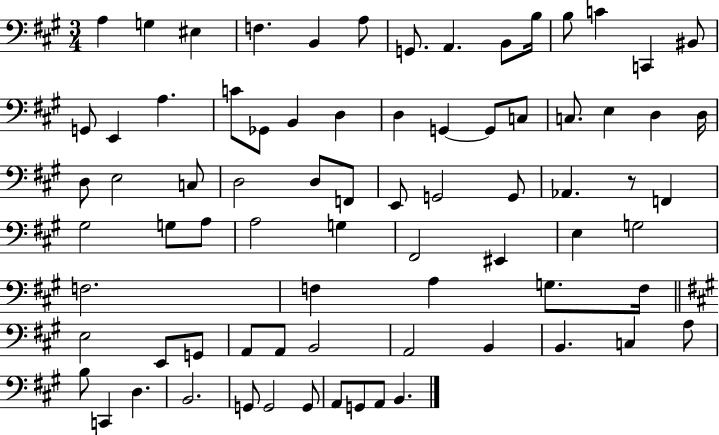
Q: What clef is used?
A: bass